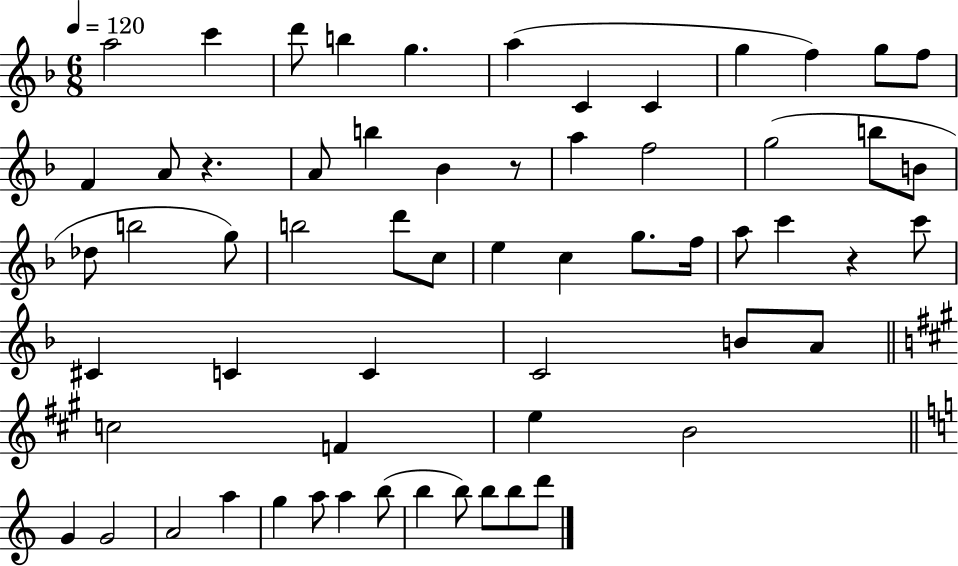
A5/h C6/q D6/e B5/q G5/q. A5/q C4/q C4/q G5/q F5/q G5/e F5/e F4/q A4/e R/q. A4/e B5/q Bb4/q R/e A5/q F5/h G5/h B5/e B4/e Db5/e B5/h G5/e B5/h D6/e C5/e E5/q C5/q G5/e. F5/s A5/e C6/q R/q C6/e C#4/q C4/q C4/q C4/h B4/e A4/e C5/h F4/q E5/q B4/h G4/q G4/h A4/h A5/q G5/q A5/e A5/q B5/e B5/q B5/e B5/e B5/e D6/e